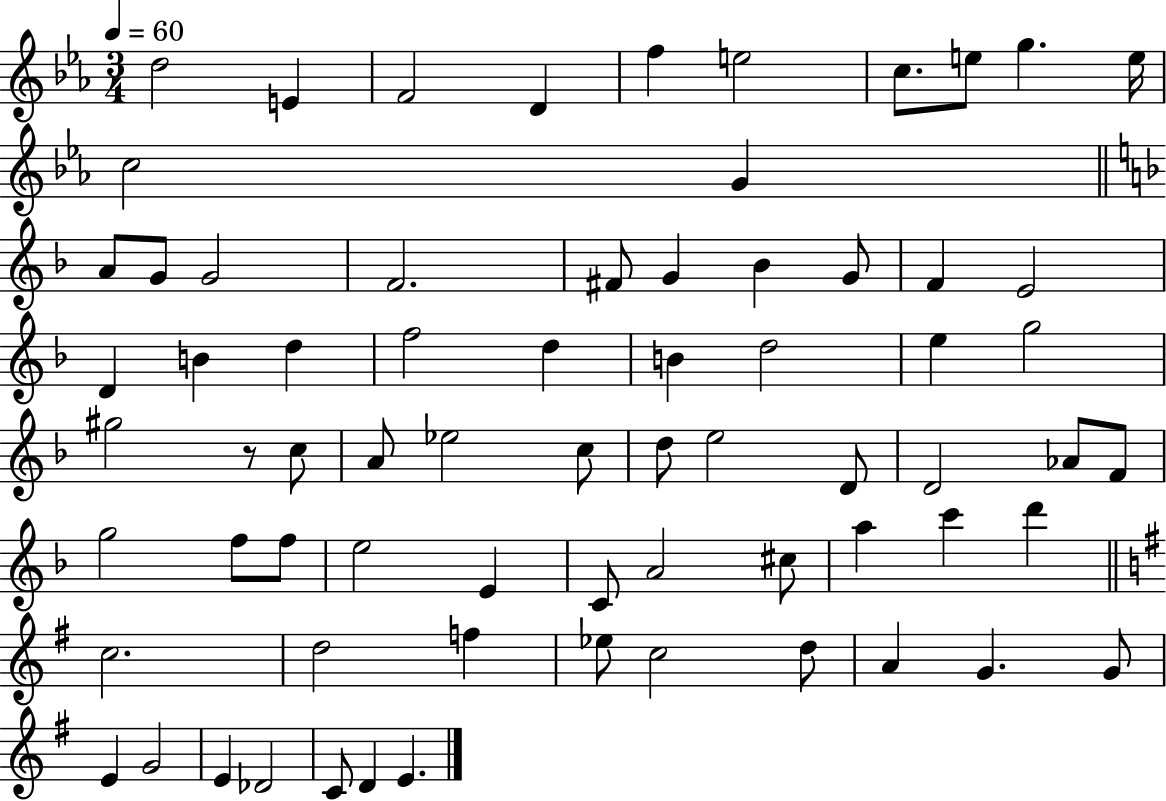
{
  \clef treble
  \numericTimeSignature
  \time 3/4
  \key ees \major
  \tempo 4 = 60
  d''2 e'4 | f'2 d'4 | f''4 e''2 | c''8. e''8 g''4. e''16 | \break c''2 g'4 | \bar "||" \break \key f \major a'8 g'8 g'2 | f'2. | fis'8 g'4 bes'4 g'8 | f'4 e'2 | \break d'4 b'4 d''4 | f''2 d''4 | b'4 d''2 | e''4 g''2 | \break gis''2 r8 c''8 | a'8 ees''2 c''8 | d''8 e''2 d'8 | d'2 aes'8 f'8 | \break g''2 f''8 f''8 | e''2 e'4 | c'8 a'2 cis''8 | a''4 c'''4 d'''4 | \break \bar "||" \break \key g \major c''2. | d''2 f''4 | ees''8 c''2 d''8 | a'4 g'4. g'8 | \break e'4 g'2 | e'4 des'2 | c'8 d'4 e'4. | \bar "|."
}